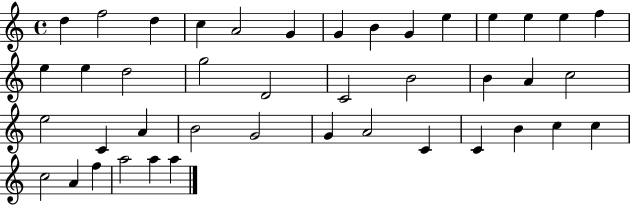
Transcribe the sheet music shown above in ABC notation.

X:1
T:
M:C
L:1/8
K:C
d2 f4 d2 | c2 A4 G2 | G2 B2 G2 e2 | e2 e2 e2 f2 |
e2 e2 d4 | g4 D4 | C4 B4 | B2 A2 c4 |
e4 C2 A2 | B4 G4 | G2 A4 C2 | C2 B2 c2 c2 |
c4 A2 f2 | a4 a2 a2 |]